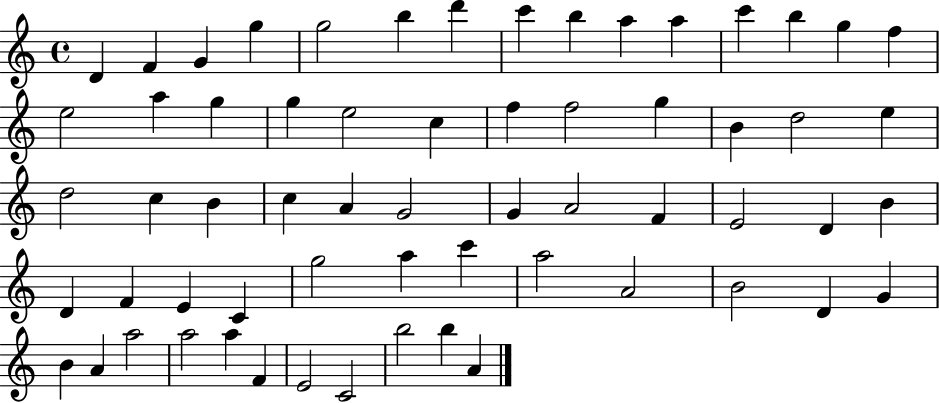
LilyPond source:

{
  \clef treble
  \time 4/4
  \defaultTimeSignature
  \key c \major
  d'4 f'4 g'4 g''4 | g''2 b''4 d'''4 | c'''4 b''4 a''4 a''4 | c'''4 b''4 g''4 f''4 | \break e''2 a''4 g''4 | g''4 e''2 c''4 | f''4 f''2 g''4 | b'4 d''2 e''4 | \break d''2 c''4 b'4 | c''4 a'4 g'2 | g'4 a'2 f'4 | e'2 d'4 b'4 | \break d'4 f'4 e'4 c'4 | g''2 a''4 c'''4 | a''2 a'2 | b'2 d'4 g'4 | \break b'4 a'4 a''2 | a''2 a''4 f'4 | e'2 c'2 | b''2 b''4 a'4 | \break \bar "|."
}